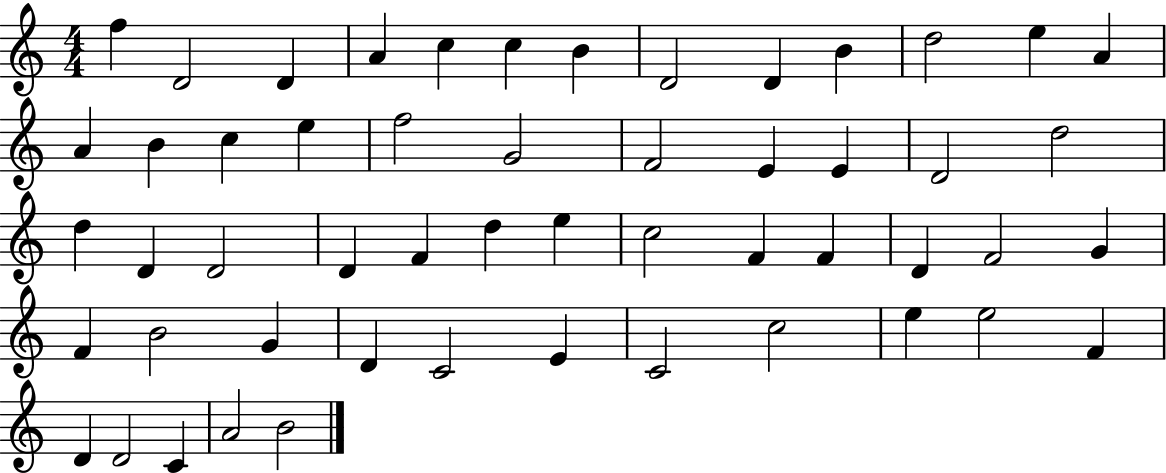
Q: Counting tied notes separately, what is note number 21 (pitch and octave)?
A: E4